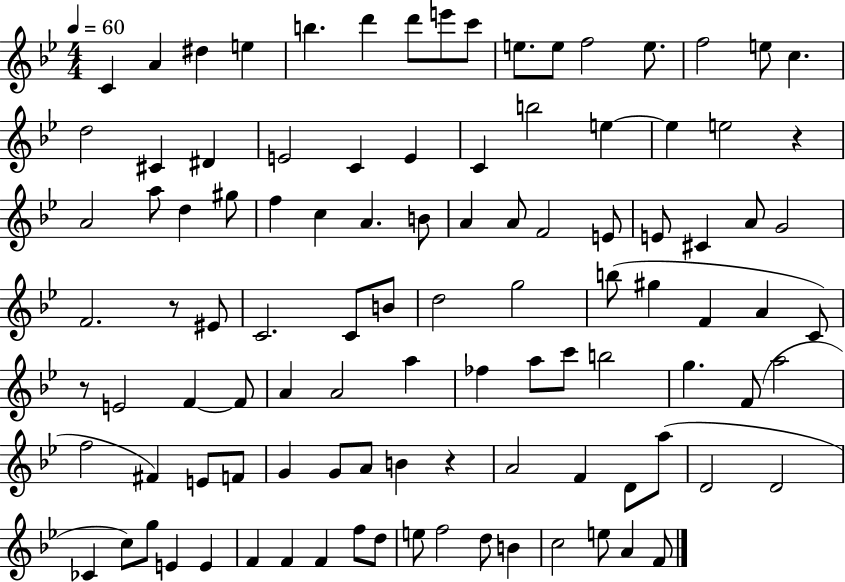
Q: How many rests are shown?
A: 4